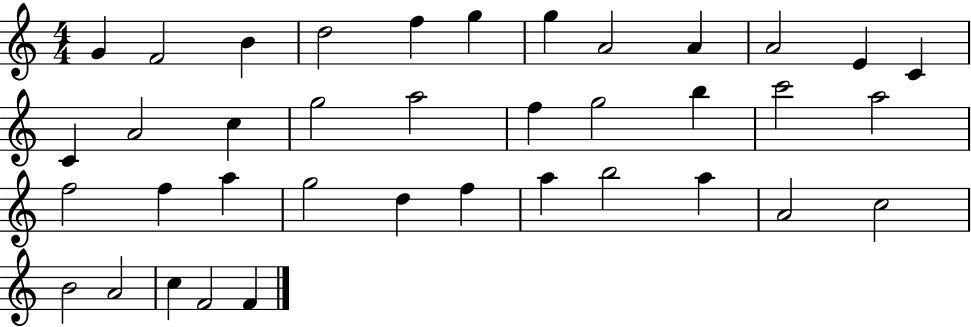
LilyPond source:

{
  \clef treble
  \numericTimeSignature
  \time 4/4
  \key c \major
  g'4 f'2 b'4 | d''2 f''4 g''4 | g''4 a'2 a'4 | a'2 e'4 c'4 | \break c'4 a'2 c''4 | g''2 a''2 | f''4 g''2 b''4 | c'''2 a''2 | \break f''2 f''4 a''4 | g''2 d''4 f''4 | a''4 b''2 a''4 | a'2 c''2 | \break b'2 a'2 | c''4 f'2 f'4 | \bar "|."
}